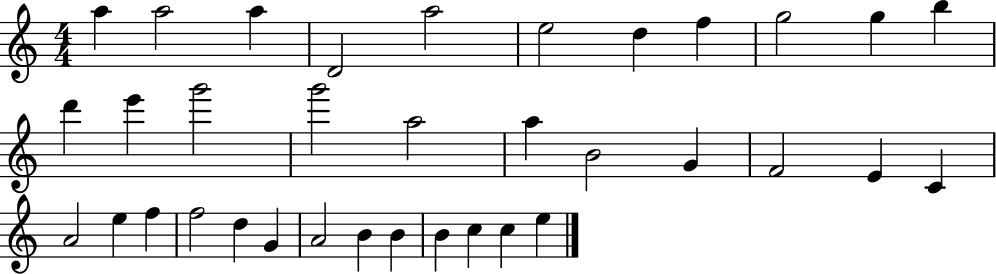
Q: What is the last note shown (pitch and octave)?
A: E5